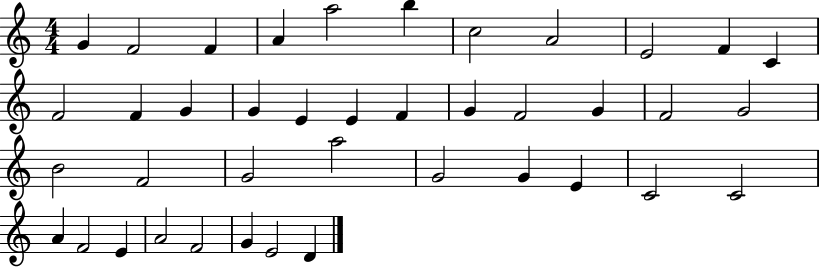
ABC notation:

X:1
T:
M:4/4
L:1/8
K:C
G2 F4 F2 | A2 a4 b2 | c4 A4 | E4 F2 C2 |
F4 F2 G2 | G2 E2 E2 F2 | G2 F4 G2 | F4 G4 |
B4 F4 | G4 a4 | G4 G2 E2 | C4 C4 |
A2 F4 E2 | A4 F4 | G2 E4 D2 |]